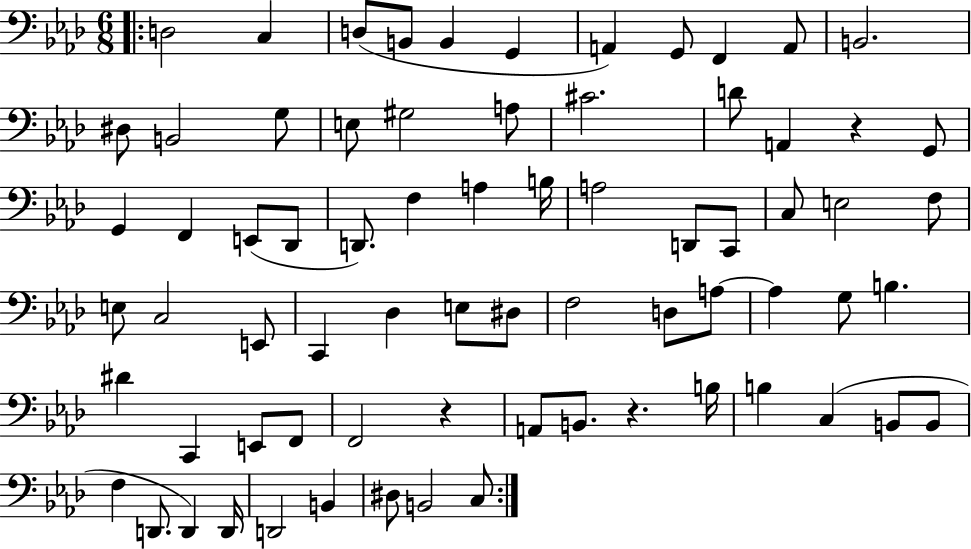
X:1
T:
M:6/8
L:1/8
K:Ab clef=bass
|: =D,4 C,2 | (=D, =B,, =B,,2 G,,2 | =A,,2) G,, F,,2 =A,, | =B,,6 |
^D, =B,,4 G, | =E, ^G,4 =A, | ^C6 | =D =A,,2 z2 G,, |
G,,2 F,,2 (=E,, D,, | =D,,3/2) F,2 =A,2 =B,/2 | =A,4 =D,, C,, | C, =E,4 F, |
=E, C,4 =E,, | C,,2 D,2 =E, ^D, | F,4 =D, =A,- | =A,2 G, =B,3 |
^D2 C,,2 =E,, F,, | F,,4 z2 | =A,, =B,,3/2 z3 =B,/2 | =B,2 (C,2 =B,, =B,, |
F,2 =D,,3/2 =D,,2) =D,,/2 | =D,,4 =B,,2 | ^D, =B,,4 C, :|